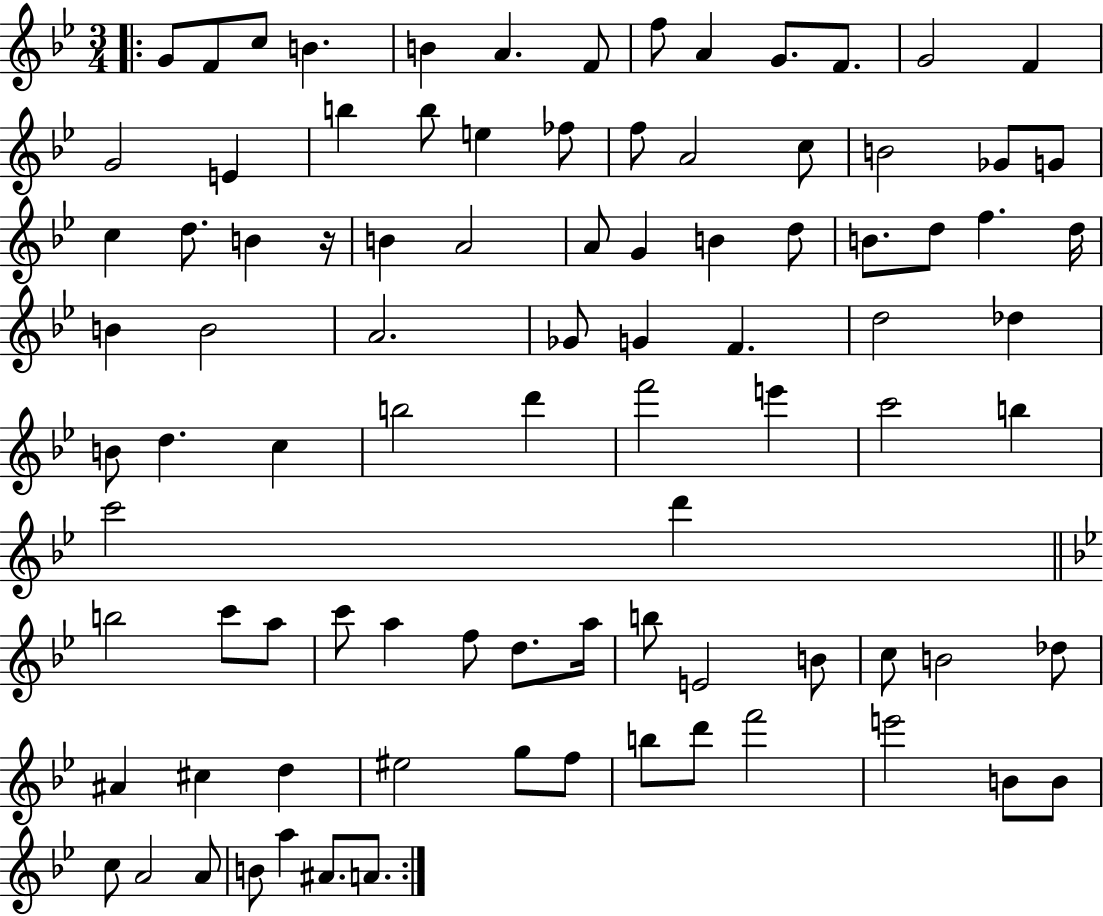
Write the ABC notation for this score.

X:1
T:
M:3/4
L:1/8
K:Bb
|: G F c =B3 | =B2 A3 F | f A2 G3/2 F3/2 | G4 F2 |
G4 =E2 | =b2 =b =e2 _f | f A4 c | =B4 _G =G |
c2 d3/2 =B2 z/2 | =B2 A4 | A G2 =B2 d | =B3/2 d f3 d/2 |
=B2 =B4 | A6 | _G =G2 F3 | d4 _d2 |
=B d3 c2 | =b4 d'2 | f'4 =e'2 | c'4 =b2 |
c'4 d'2 ||
K:Bb
=b4 c' a | c' a2 f d3/2 a/2 | =b =E4 =B | c =B4 _d |
^A2 ^c2 d2 | ^e4 g f | =b d' f'4 | =e'4 =B =B |
c A4 A | =B a2 ^A3/2 =A3/2 :|